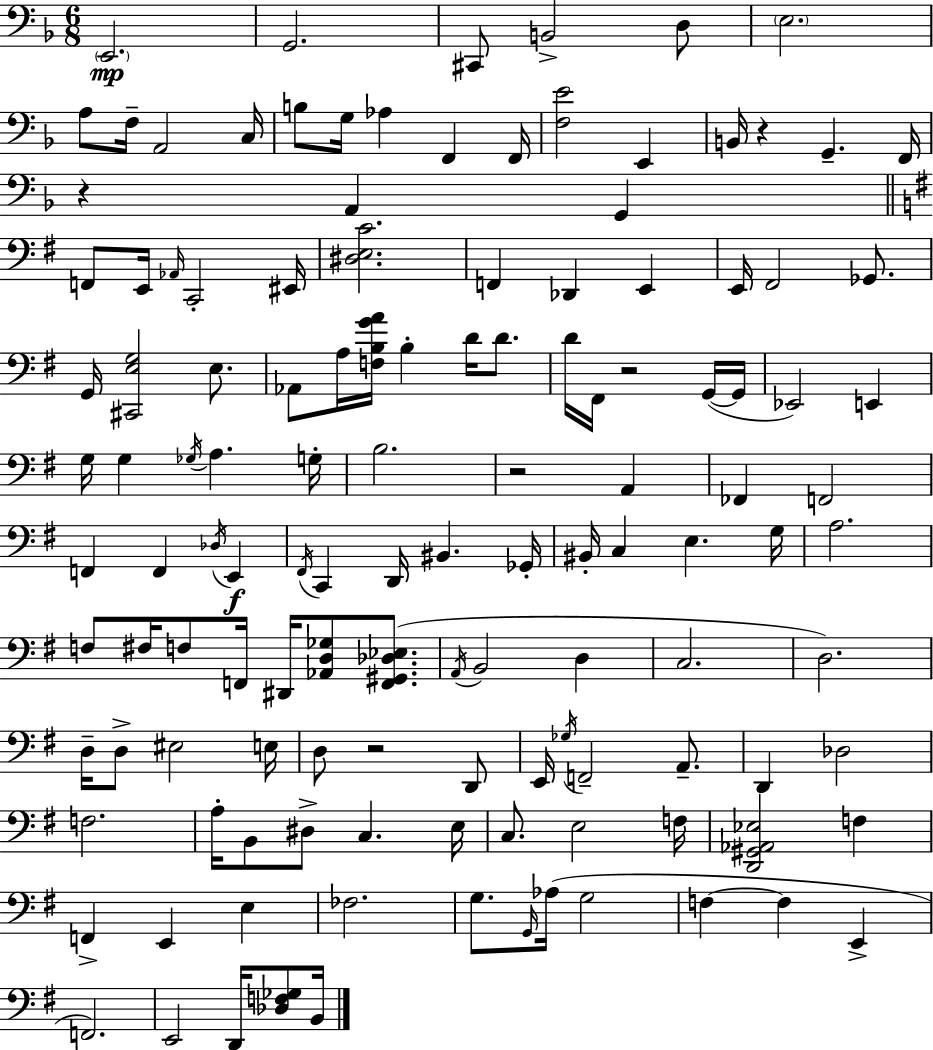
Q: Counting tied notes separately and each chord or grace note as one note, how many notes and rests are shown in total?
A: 128